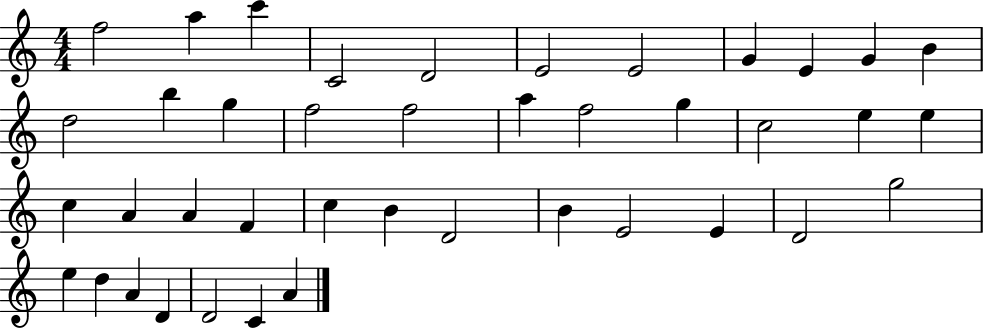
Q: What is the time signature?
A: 4/4